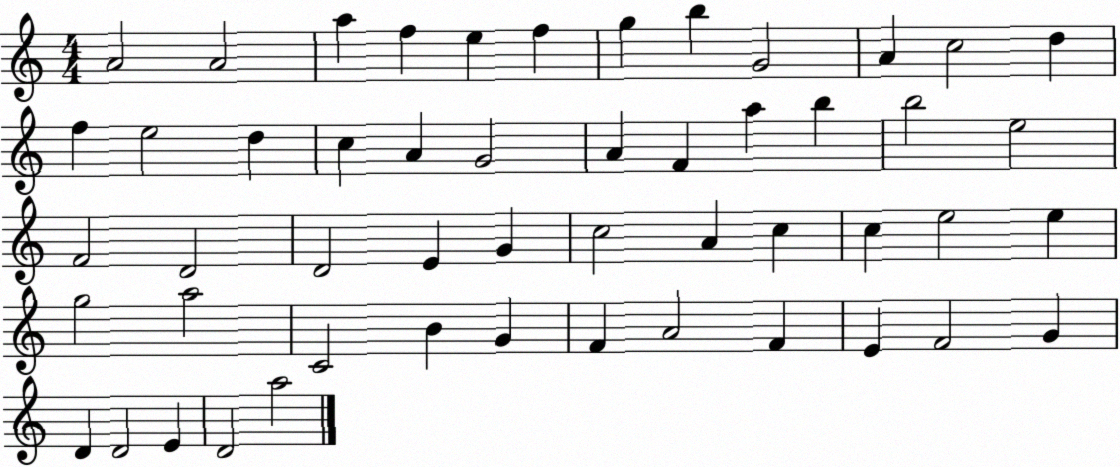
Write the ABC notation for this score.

X:1
T:
M:4/4
L:1/8
K:C
A4 A4 | a2 f2 e2 f2 | g2 b2 G4 | A2 c4 d2 |
f2 e4 d2 | c2 A2 G4 | A2 F2 a2 b2 | b4 e4 |
F4 D4 | D4 E2 G2 | c4 A2 c2 | c2 e4 e2 |
g4 a4 | C4 B2 G2 | F2 A4 F2 | E2 F4 G2 |
D2 D4 E2 | D4 a4 |]